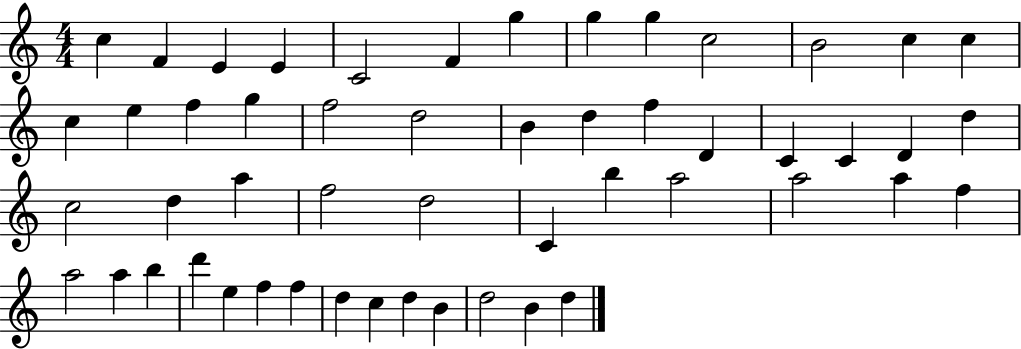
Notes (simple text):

C5/q F4/q E4/q E4/q C4/h F4/q G5/q G5/q G5/q C5/h B4/h C5/q C5/q C5/q E5/q F5/q G5/q F5/h D5/h B4/q D5/q F5/q D4/q C4/q C4/q D4/q D5/q C5/h D5/q A5/q F5/h D5/h C4/q B5/q A5/h A5/h A5/q F5/q A5/h A5/q B5/q D6/q E5/q F5/q F5/q D5/q C5/q D5/q B4/q D5/h B4/q D5/q